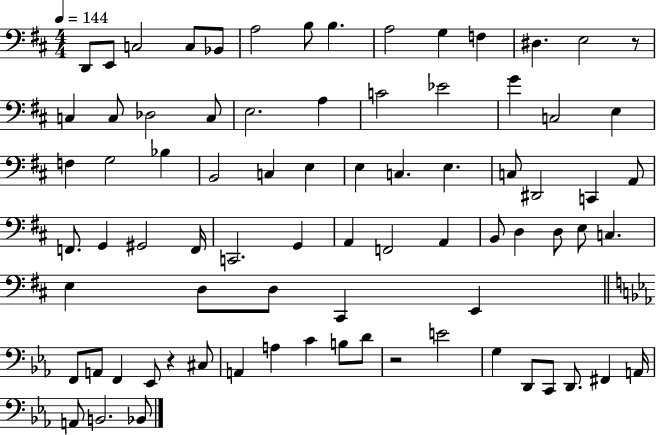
X:1
T:
M:4/4
L:1/8
Q:1/4=144
K:D clef=bass
D,, E,, =C,4 =C, _B,, | A,4 B, B,3 | A,4 G,2 =F,2 | ^D,3 E,4 z |
=C,2 =C, _D,4 =C, | E,6 A,2 | =C4 _E4 | G2 =C,4 E,2 |
=F,2 G,4 _B,2 | B,,4 =C,2 E,2 | E,2 =C,3 E,3 | =C, ^D,,4 =C,,2 A,, |
=F,,3/2 G,,2 ^G,,4 =F,,/2 | =C,,6 G,,2 | A,,2 =F,,4 A,,2 | B,, D,2 D, E, =C,3 |
E,2 D, D, C,,2 E,,2 ||
K:Eb clef=bass
F,, =A,, F,,2 E,, z2 ^C, | =A,,2 =A,2 C2 =B, D | z4 =E4 | G,2 D,, C,, D,,3/2 ^F,,2 =A,,/2 |
=A,, =B,,6 _B,, |]